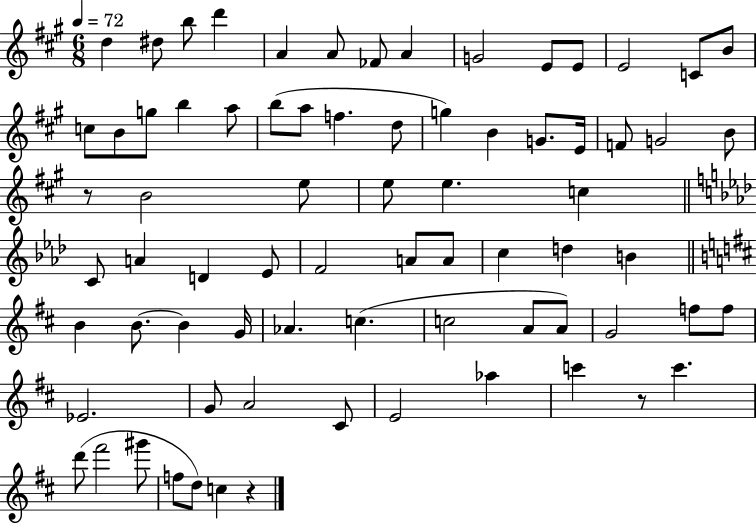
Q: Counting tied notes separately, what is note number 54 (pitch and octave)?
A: A4